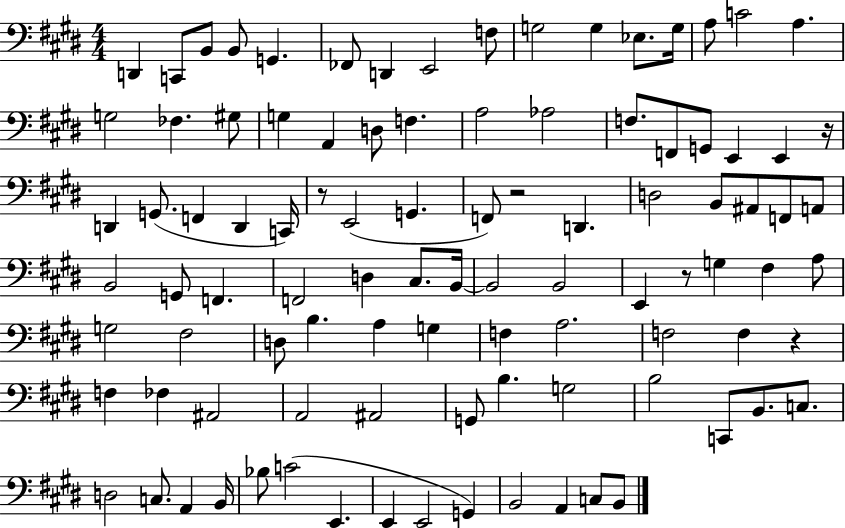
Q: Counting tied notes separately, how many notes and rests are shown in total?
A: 98